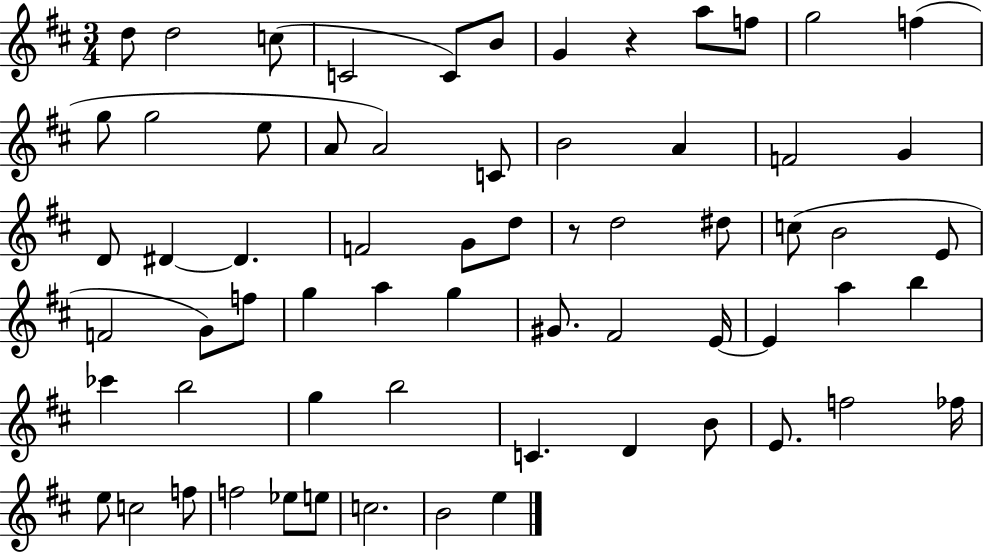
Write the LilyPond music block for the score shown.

{
  \clef treble
  \numericTimeSignature
  \time 3/4
  \key d \major
  d''8 d''2 c''8( | c'2 c'8) b'8 | g'4 r4 a''8 f''8 | g''2 f''4( | \break g''8 g''2 e''8 | a'8 a'2) c'8 | b'2 a'4 | f'2 g'4 | \break d'8 dis'4~ dis'4. | f'2 g'8 d''8 | r8 d''2 dis''8 | c''8( b'2 e'8 | \break f'2 g'8) f''8 | g''4 a''4 g''4 | gis'8. fis'2 e'16~ | e'4 a''4 b''4 | \break ces'''4 b''2 | g''4 b''2 | c'4. d'4 b'8 | e'8. f''2 fes''16 | \break e''8 c''2 f''8 | f''2 ees''8 e''8 | c''2. | b'2 e''4 | \break \bar "|."
}